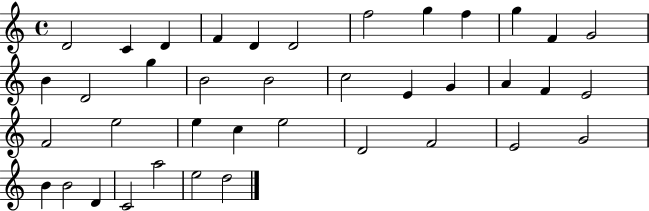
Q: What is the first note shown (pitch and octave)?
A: D4